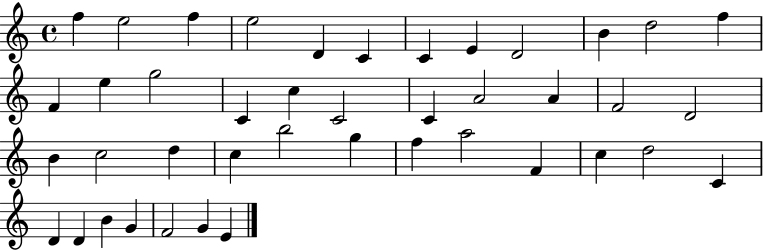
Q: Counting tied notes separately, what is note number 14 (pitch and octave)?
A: E5